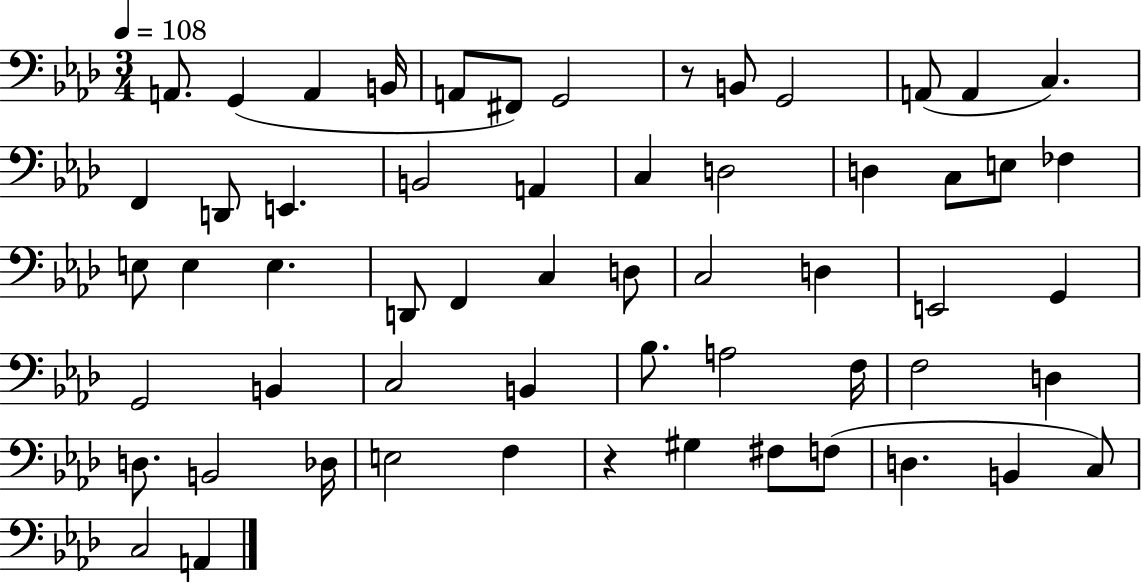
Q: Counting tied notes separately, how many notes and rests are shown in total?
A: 58